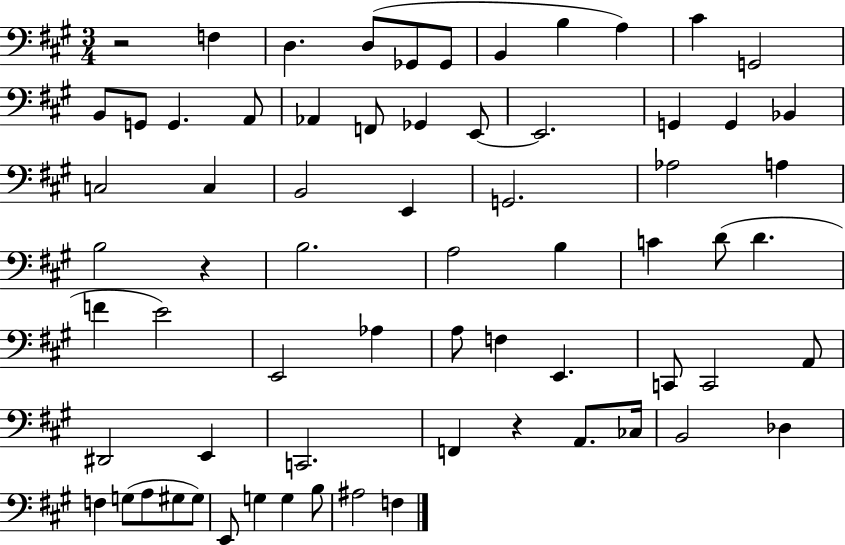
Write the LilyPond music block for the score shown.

{
  \clef bass
  \numericTimeSignature
  \time 3/4
  \key a \major
  r2 f4 | d4. d8( ges,8 ges,8 | b,4 b4 a4) | cis'4 g,2 | \break b,8 g,8 g,4. a,8 | aes,4 f,8 ges,4 e,8~ | e,2. | g,4 g,4 bes,4 | \break c2 c4 | b,2 e,4 | g,2. | aes2 a4 | \break b2 r4 | b2. | a2 b4 | c'4 d'8( d'4. | \break f'4 e'2) | e,2 aes4 | a8 f4 e,4. | c,8 c,2 a,8 | \break dis,2 e,4 | c,2. | f,4 r4 a,8. ces16 | b,2 des4 | \break f4 g8( a8 gis8 gis8) | e,8 g4 g4 b8 | ais2 f4 | \bar "|."
}